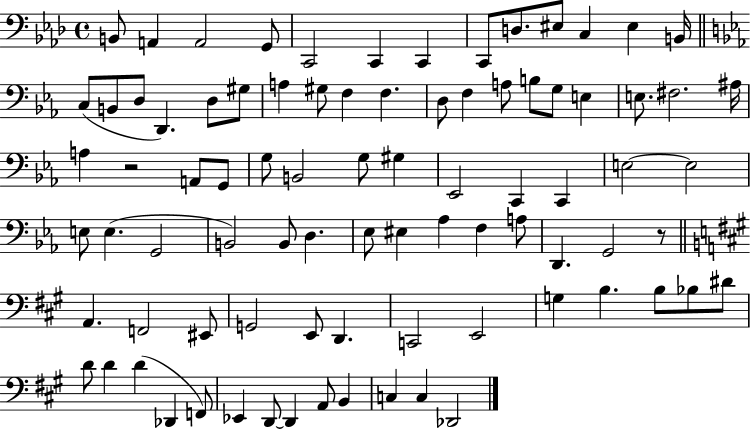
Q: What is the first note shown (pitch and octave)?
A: B2